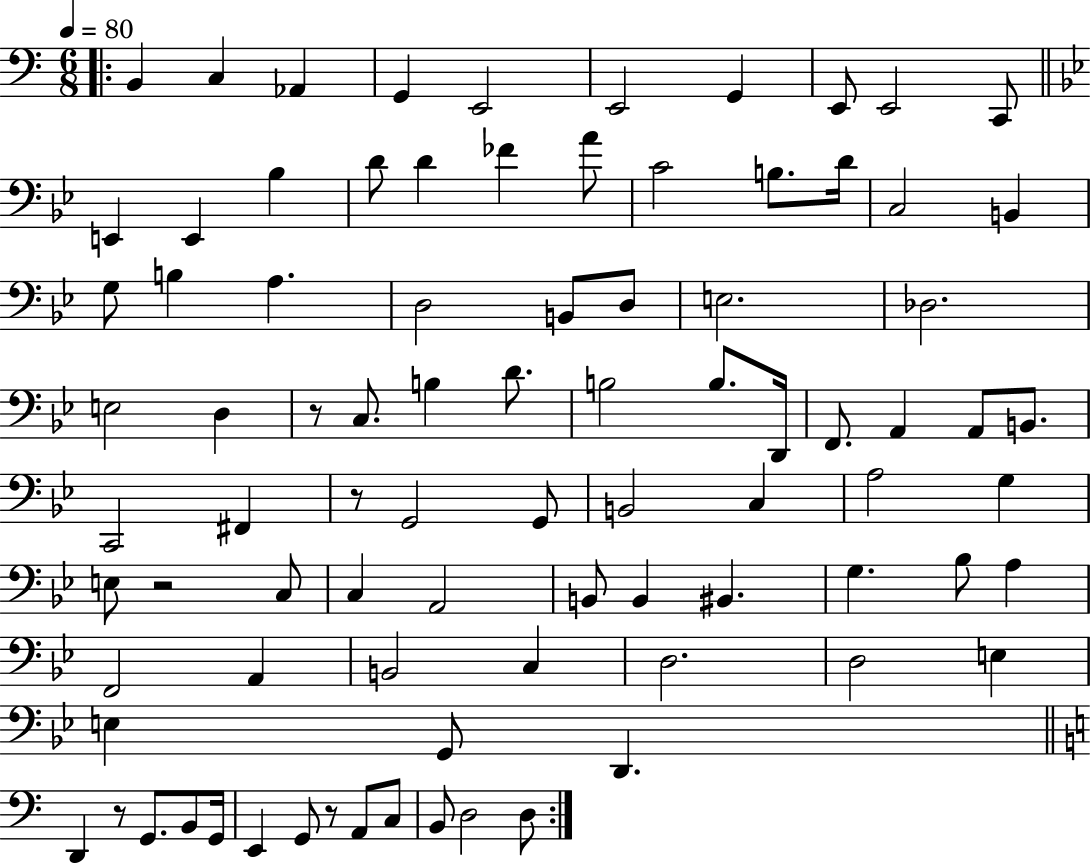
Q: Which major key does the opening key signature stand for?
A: C major